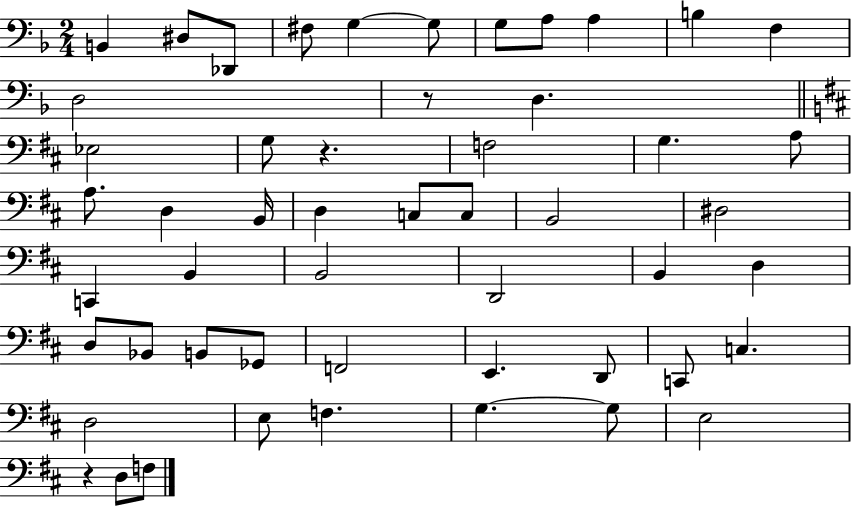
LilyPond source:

{
  \clef bass
  \numericTimeSignature
  \time 2/4
  \key f \major
  b,4 dis8 des,8 | fis8 g4~ g8 | g8 a8 a4 | b4 f4 | \break d2 | r8 d4. | \bar "||" \break \key d \major ees2 | g8 r4. | f2 | g4. a8 | \break a8. d4 b,16 | d4 c8 c8 | b,2 | dis2 | \break c,4 b,4 | b,2 | d,2 | b,4 d4 | \break d8 bes,8 b,8 ges,8 | f,2 | e,4. d,8 | c,8 c4. | \break d2 | e8 f4. | g4.~ g8 | e2 | \break r4 d8 f8 | \bar "|."
}